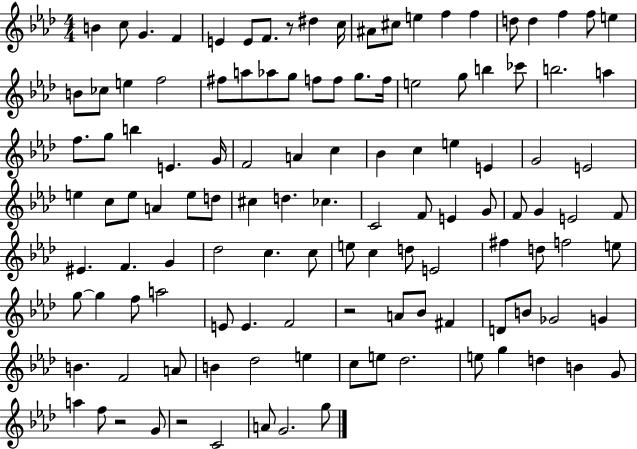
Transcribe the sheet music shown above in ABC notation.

X:1
T:
M:4/4
L:1/8
K:Ab
=B2 c G3 F2 | =E2 =E F3/2 z ^d2 c/2 | ^A ^c =e2 f2 f2 | =d =d2 f2 f =e2 |
=B _c =e2 f4 | ^f =a _a g =f =f g3/2 =f/2 | =e4 g =b2 _c' | =b6 =a2 |
f3/2 g =b2 =E3 G/2 | F4 =A2 c2 | B2 c2 =e2 =E2 | G4 =E4 |
=e2 c =e =A2 =e =d | ^c2 =d3 _c3 | C4 F =E2 G | F G2 =E4 F |
^E3 F3 G2 | d4 c3 c | =e c2 =d =E4 | ^f2 =d =f4 =e |
g- g2 f =a4 | =E =E3 F4 | z4 =A B ^F2 | =D =B _G4 =G2 |
=B3 F4 =A | =B2 d4 =e2 | c =e d6 | =e g2 =d2 =B2 G |
=a2 f z4 G | z4 C4 | =A G6 g |]